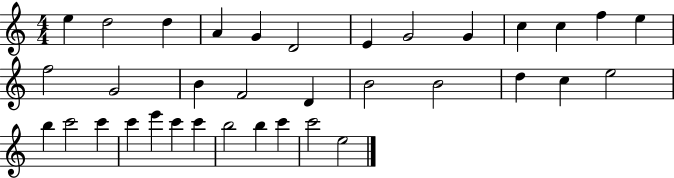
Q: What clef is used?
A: treble